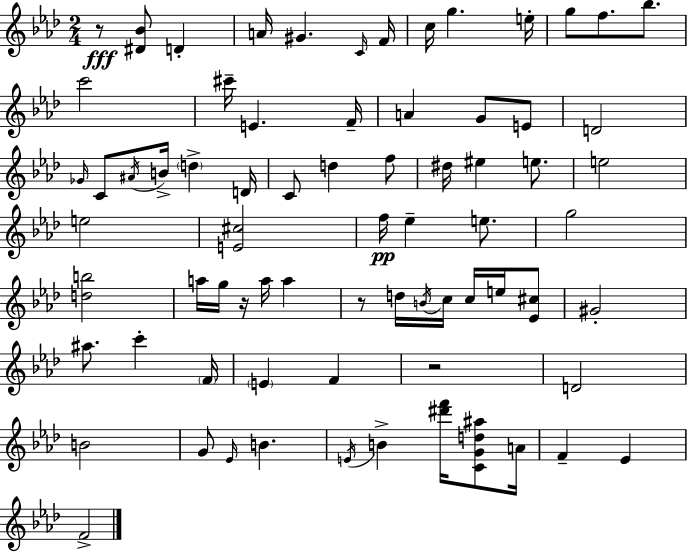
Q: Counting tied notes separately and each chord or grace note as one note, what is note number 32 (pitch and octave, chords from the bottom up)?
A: E5